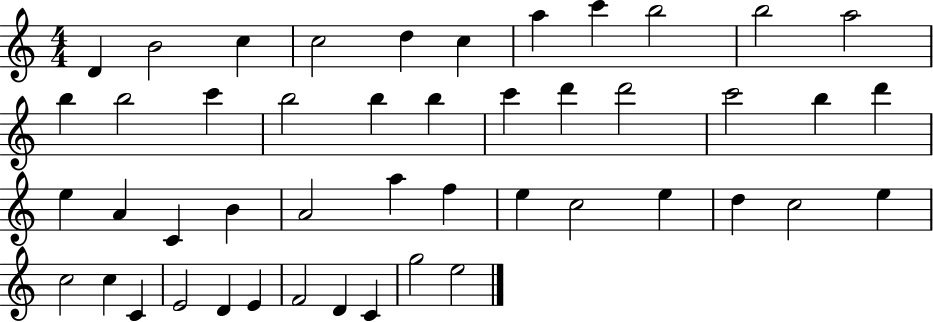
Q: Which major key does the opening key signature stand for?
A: C major